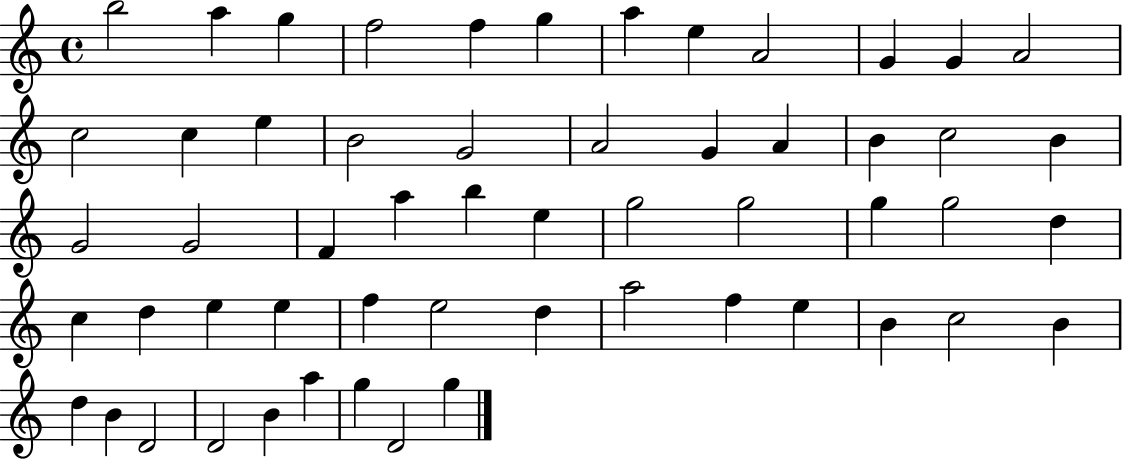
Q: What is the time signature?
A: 4/4